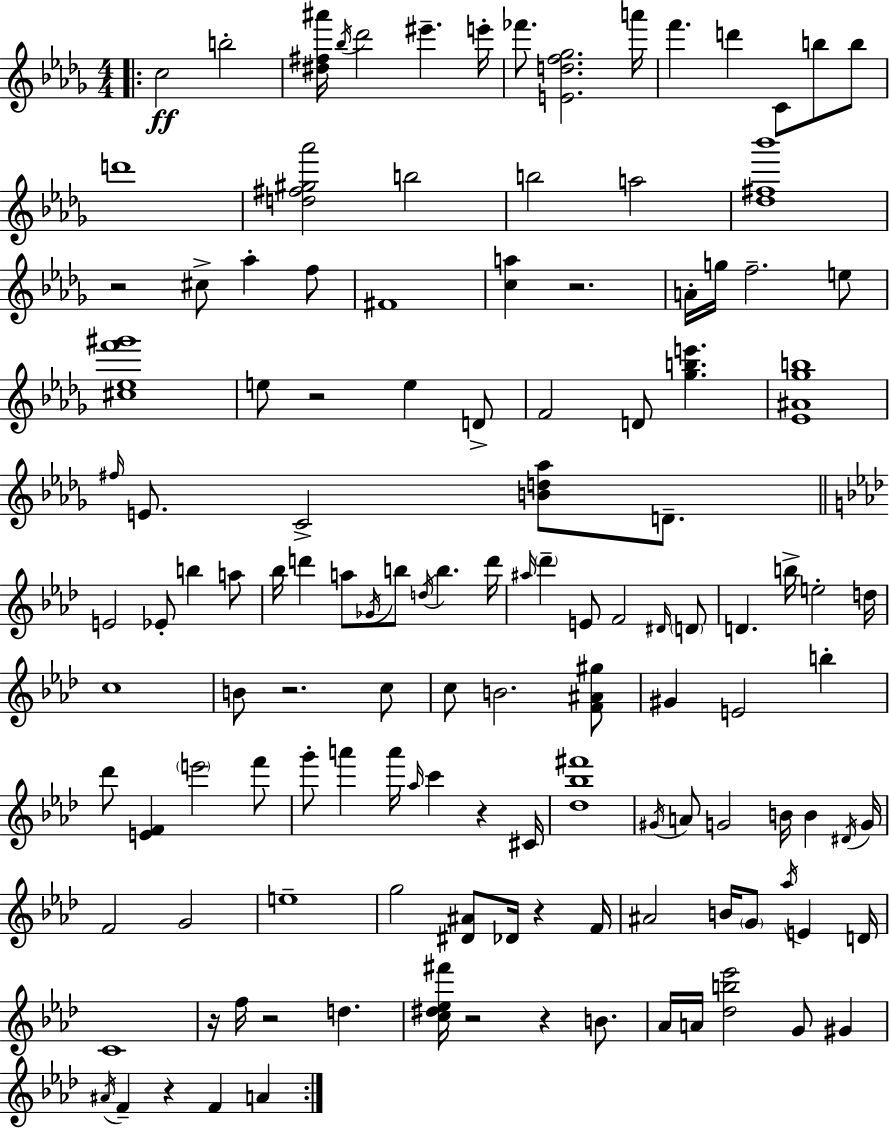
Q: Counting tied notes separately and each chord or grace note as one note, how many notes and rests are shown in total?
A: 130